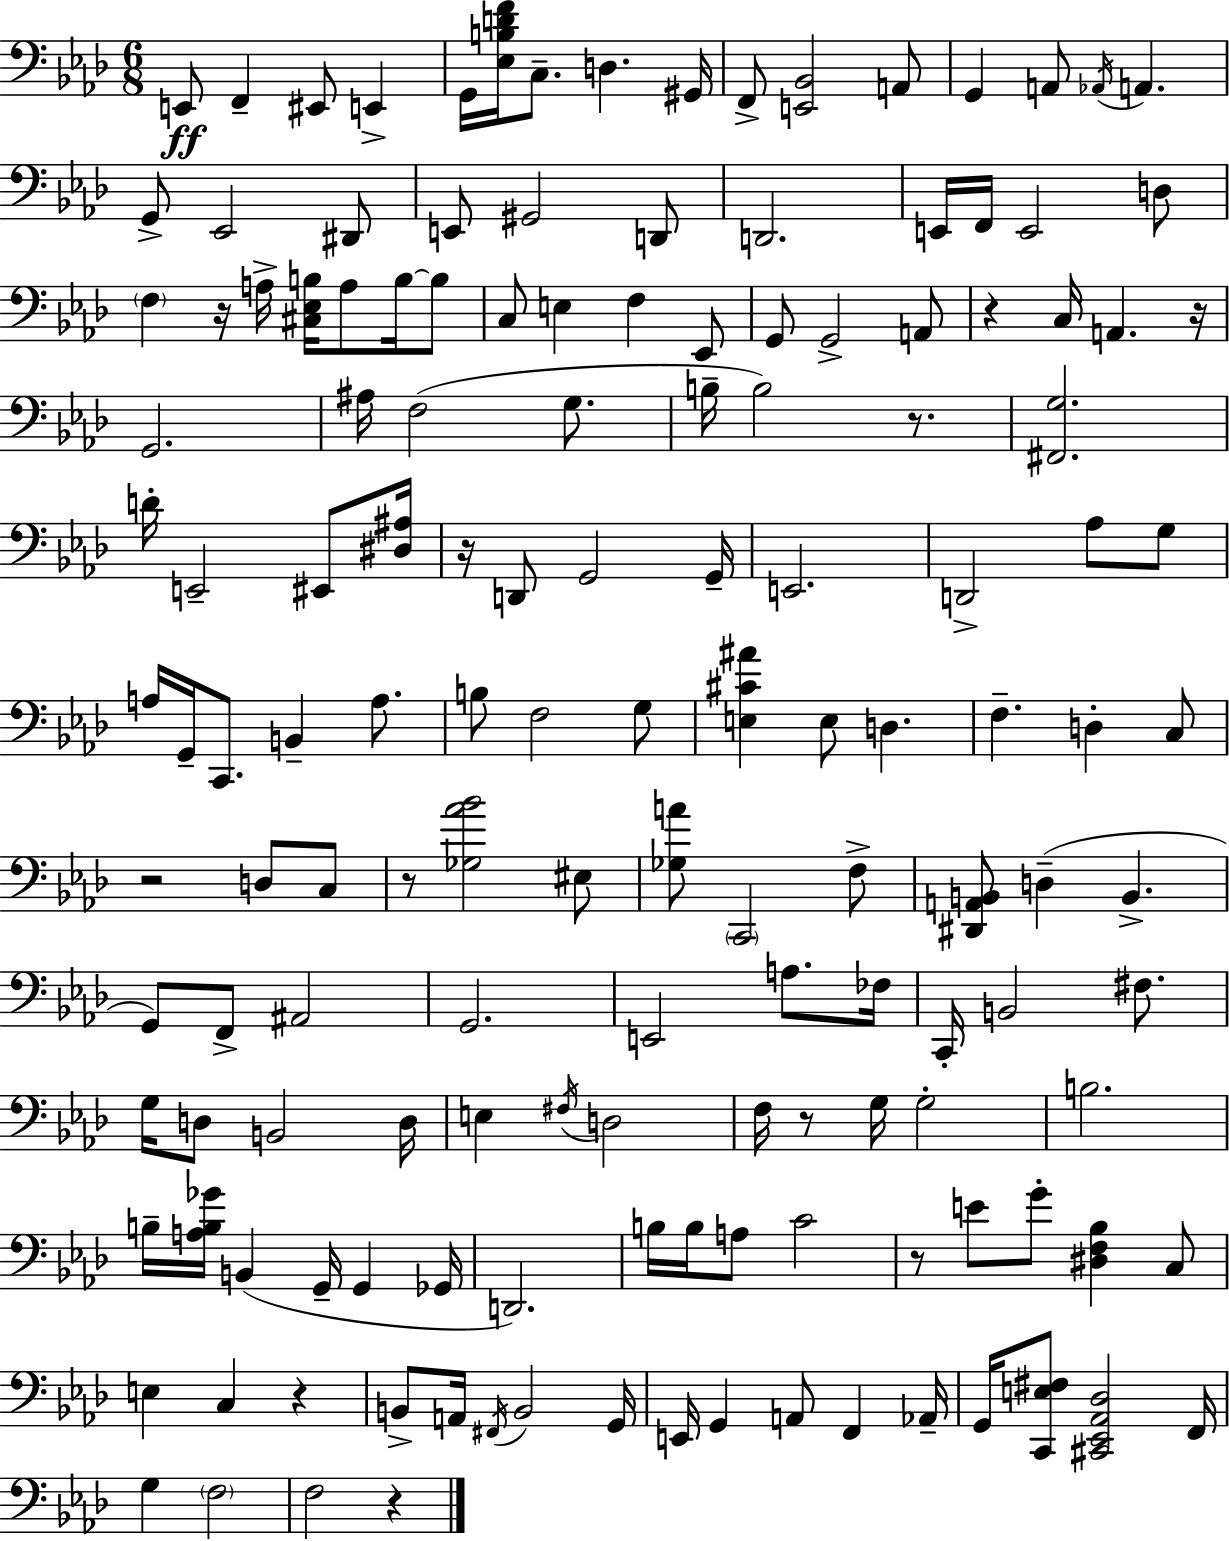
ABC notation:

X:1
T:
M:6/8
L:1/8
K:Ab clef=bass
!ff!=E,, !tenuto!F,,2 ^E,, !accent!=E,,2 | G,,/2 [E,=B,=DF]/2 !tenuto!C,3/2 =D,3 ^G,,/2 | !accent!F,, [=E,,B,,]4 =A,, | G,,2 =A,, {/_A,,/2} =A,,3 |
!accent!G,, E,,4 ^D,, | =E,, ^G,,4 =D,, | =D,,6 | =E,,/2 F,,/2 =E,,4 =D, |
F,2 z/2 !accent!=A,/2 [^C,E,=B,]/2 =A, =B,/2- =B, | C, =E,2 F,2 _E,, | G,, !accent!G,,4 =A,, | z2 C,/2 =A,,3 z/2 |
G,,6 | ^A,/2 (F,4 G,3/2 | !tenuto!=B,/2 =B,4) z3/2 | [^F,,G,]6 |
.=D/2 !tenuto!=E,,4 ^E,, [^D,^A,]/2 | z/2 =D,, G,,4 !tenuto!G,,/2 | =E,,6 | !accent!=D,,4 A, G, |
=A,/2 !tenuto!G,,/2 C,,3/2 !tenuto!=B,,2 =A,3/2 | =B, F,4 G, | [=E,^C^A]2 =E, =D,3 | !tenuto!F,3 .=D,2 C, |
z4 =D, C, | z [_G,AB]4 ^E, | [_G,=A] C,,4 !accent!F, | [^D,,=A,,=B,,] (!tenuto!=D,2 !accent!=B,,3 |
G,,) !accent!F,, ^A,,4 | G,,6 | =E,,4 =A,3/2 _F,/2 | .C,,/2 =B,,4 ^F,3/2 |
G,/2 =D, =B,,4 =D,/2 | =E,2 {/^F,/2} =D,4 | F,/2 z G,/2 .G,4 | =B,6 |
!tenuto!=B,/2 [=A,=B,_G]/2 (=B,,2 !tenuto!=G,,/2 =G,,2 _G,,/2 | =D,,6) | =B,/2 =B,/2 =A, C4 | z =E .G [^D,F,B,]2 C, |
=E,2 C,2 z2 | !accent!=B,, =A,,/2 {/^F,,/2} =B,,4 G,,/2 | =E,,/2 G,,2 =A,, F,,2 !tenuto!_A,,/2 | G,,/2 [C,,=E,^F,] [^C,,_E,,A,,D,]4 =F,,/2 |
G,2 F,4 | F,4 z2 |]